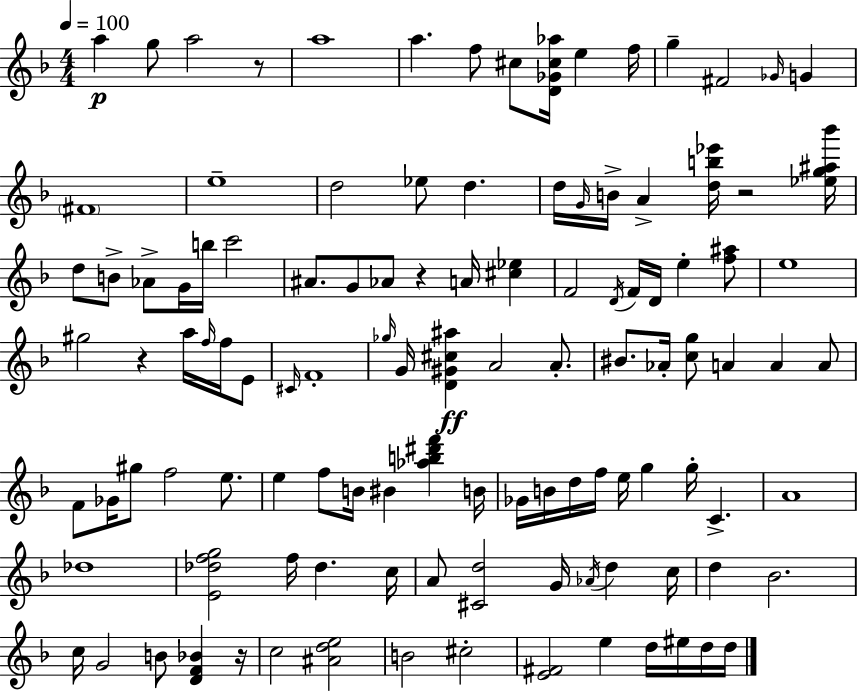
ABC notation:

X:1
T:
M:4/4
L:1/8
Q:1/4=100
K:Dm
!p!a2 g a4 z | a8 | a3 f ^c [D_G^c_a]/2 e2 f/2 | !tenuto!g2 ^F4 {_G/2} =G2 |
^F8 | !tenuto!e8 | d4 _e d3 | d/2 {G/2} !accent!=B/2 !accent!A2 [d=b_e']/2 z4 [_eg^a_b']/2 |
d !accent!=B !accent!_A G/2 =b/2 c'4 | ^A3/2 G _A z2 =A/2 [^c_e]2 | F4 {/D/2} F/2 D/2 .e2 [f^a] | e8 |
^g4 z2 a/2 {f/2} f/2 E | {^C/2} .F8 | {_g/2} =G/2 !ff![D^G^c^a]2 =A4 .=A3/2 | ^B3/2 ._A/2 [cg] =A2 =A2 =A |
F _G/2 ^g f4 e3/2 | e2 f =B/2 ^B2 [_a=b^d'f']2 =B/2 | _G/2 =B/2 d/2 f/2 e/2 =g2 .=g/2 !accent!C3 | A8 |
_d8 | [E_dfg]4 f/2 _d3 c/2 | A [^Cd]4 G/2 {/_A/2} d2 =c/2 | d2 B6 |
c/2 G4 =B [DF_B]2 z/2 | c4 [^Ade]4 | =B4 .^c4 | [E^F]4 e2 d/2 ^e/2 d/2 d/2 |]